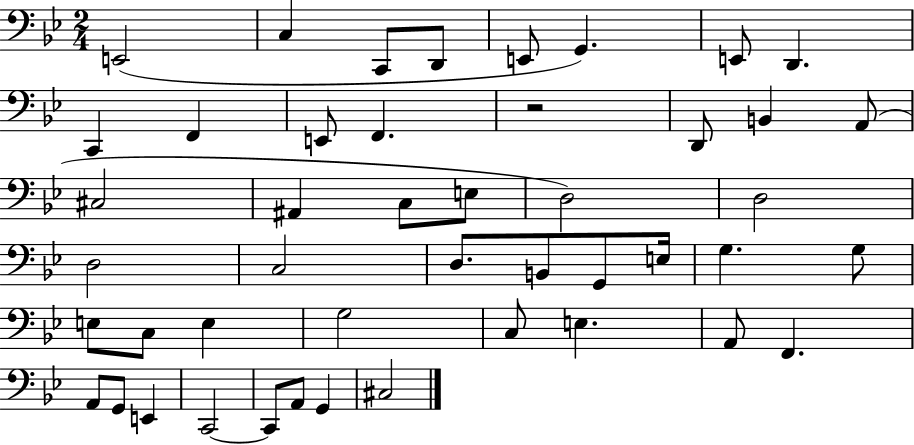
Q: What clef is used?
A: bass